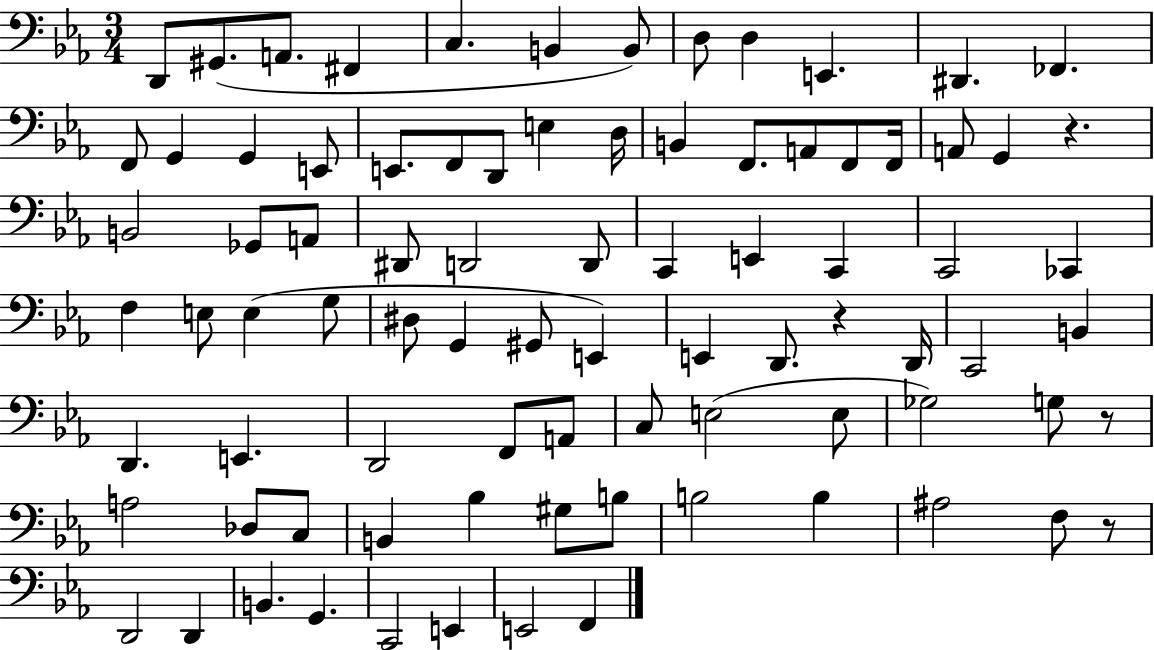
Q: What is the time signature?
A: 3/4